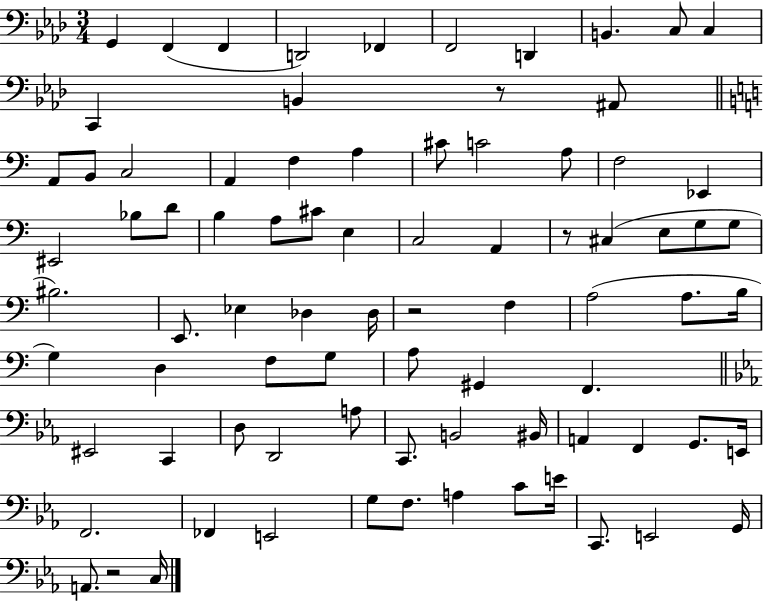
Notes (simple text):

G2/q F2/q F2/q D2/h Fb2/q F2/h D2/q B2/q. C3/e C3/q C2/q B2/q R/e A#2/e A2/e B2/e C3/h A2/q F3/q A3/q C#4/e C4/h A3/e F3/h Eb2/q E#2/h Bb3/e D4/e B3/q A3/e C#4/e E3/q C3/h A2/q R/e C#3/q E3/e G3/e G3/e B#3/h. E2/e. Eb3/q Db3/q Db3/s R/h F3/q A3/h A3/e. B3/s G3/q D3/q F3/e G3/e A3/e G#2/q F2/q. E#2/h C2/q D3/e D2/h A3/e C2/e. B2/h B#2/s A2/q F2/q G2/e. E2/s F2/h. Fb2/q E2/h G3/e F3/e. A3/q C4/e E4/s C2/e. E2/h G2/s A2/e. R/h C3/s